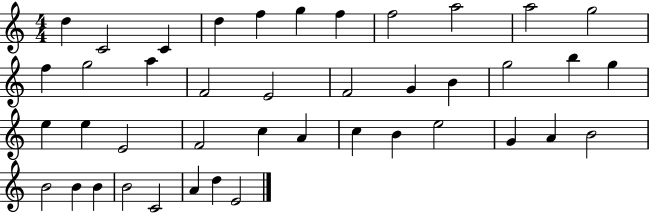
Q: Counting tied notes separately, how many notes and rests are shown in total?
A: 42